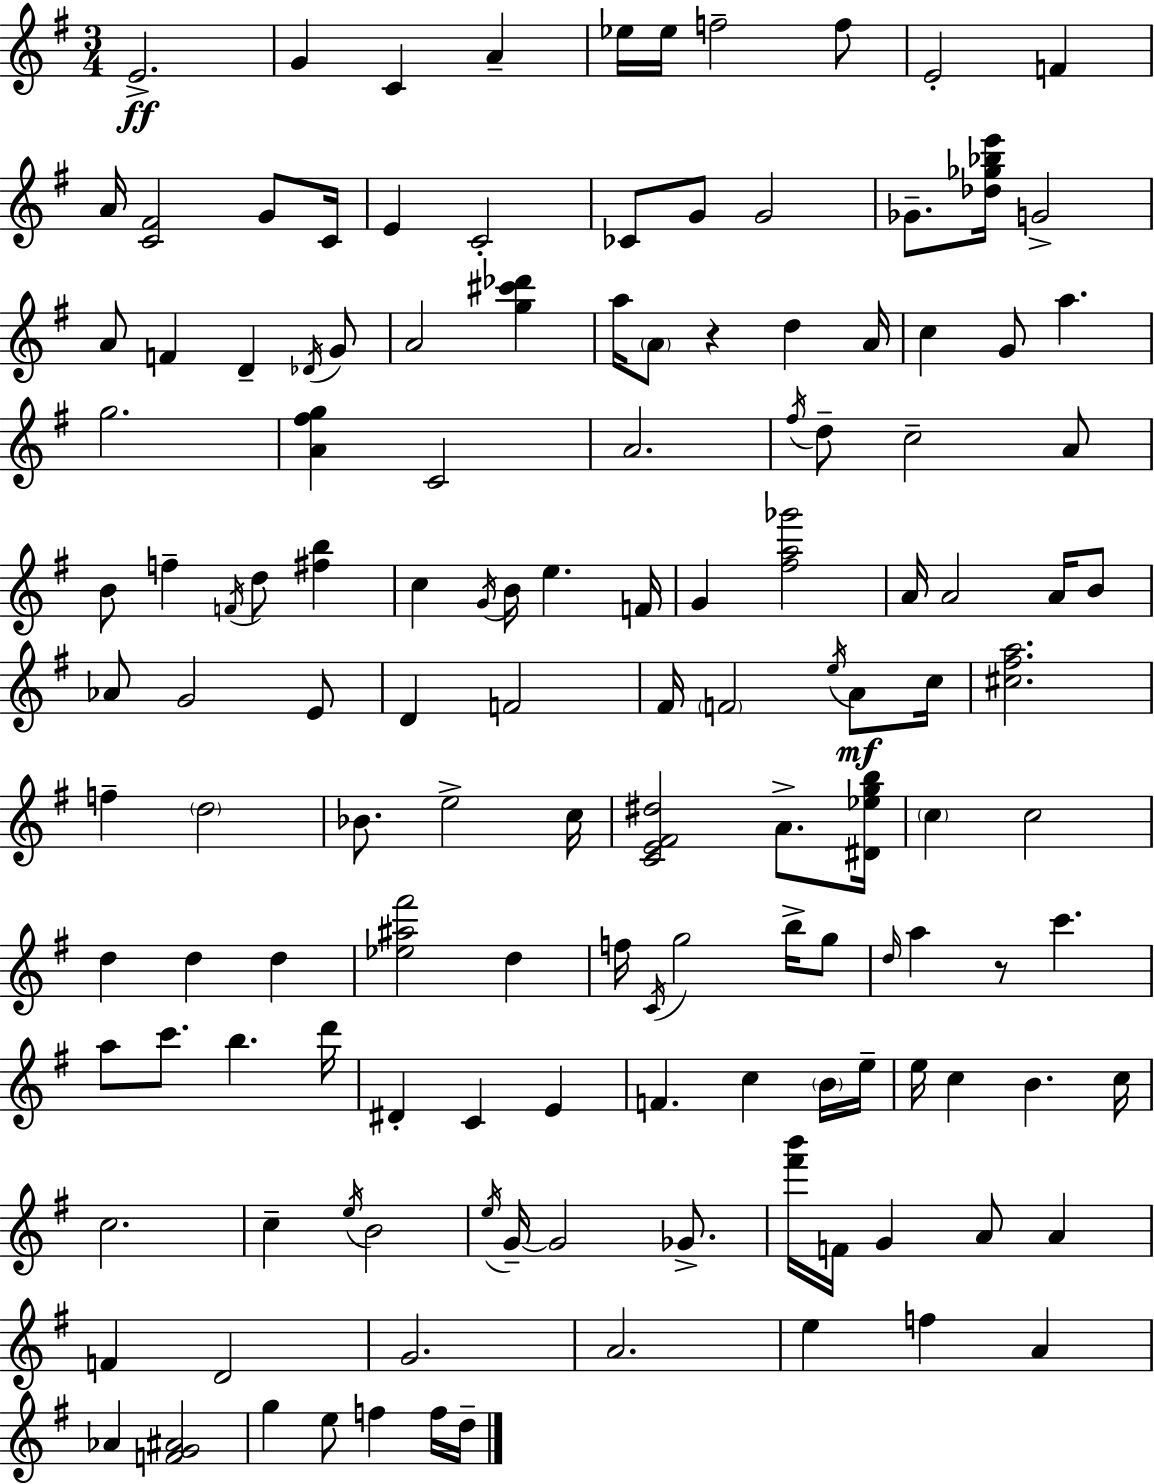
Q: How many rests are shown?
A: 2